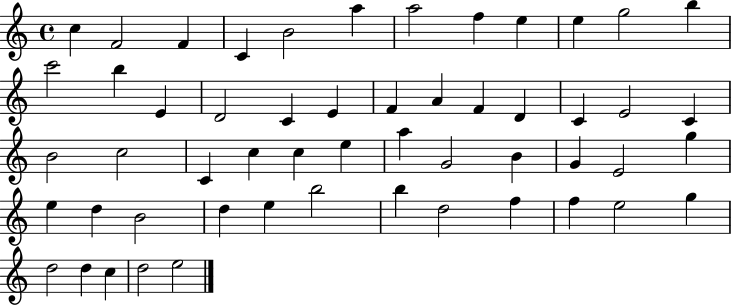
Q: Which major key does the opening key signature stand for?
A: C major